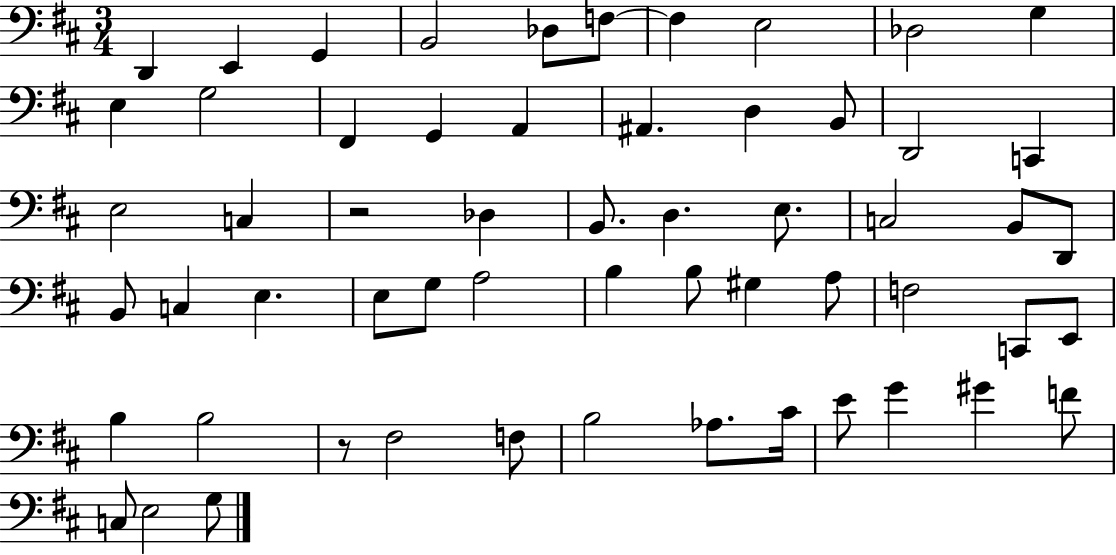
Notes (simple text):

D2/q E2/q G2/q B2/h Db3/e F3/e F3/q E3/h Db3/h G3/q E3/q G3/h F#2/q G2/q A2/q A#2/q. D3/q B2/e D2/h C2/q E3/h C3/q R/h Db3/q B2/e. D3/q. E3/e. C3/h B2/e D2/e B2/e C3/q E3/q. E3/e G3/e A3/h B3/q B3/e G#3/q A3/e F3/h C2/e E2/e B3/q B3/h R/e F#3/h F3/e B3/h Ab3/e. C#4/s E4/e G4/q G#4/q F4/e C3/e E3/h G3/e